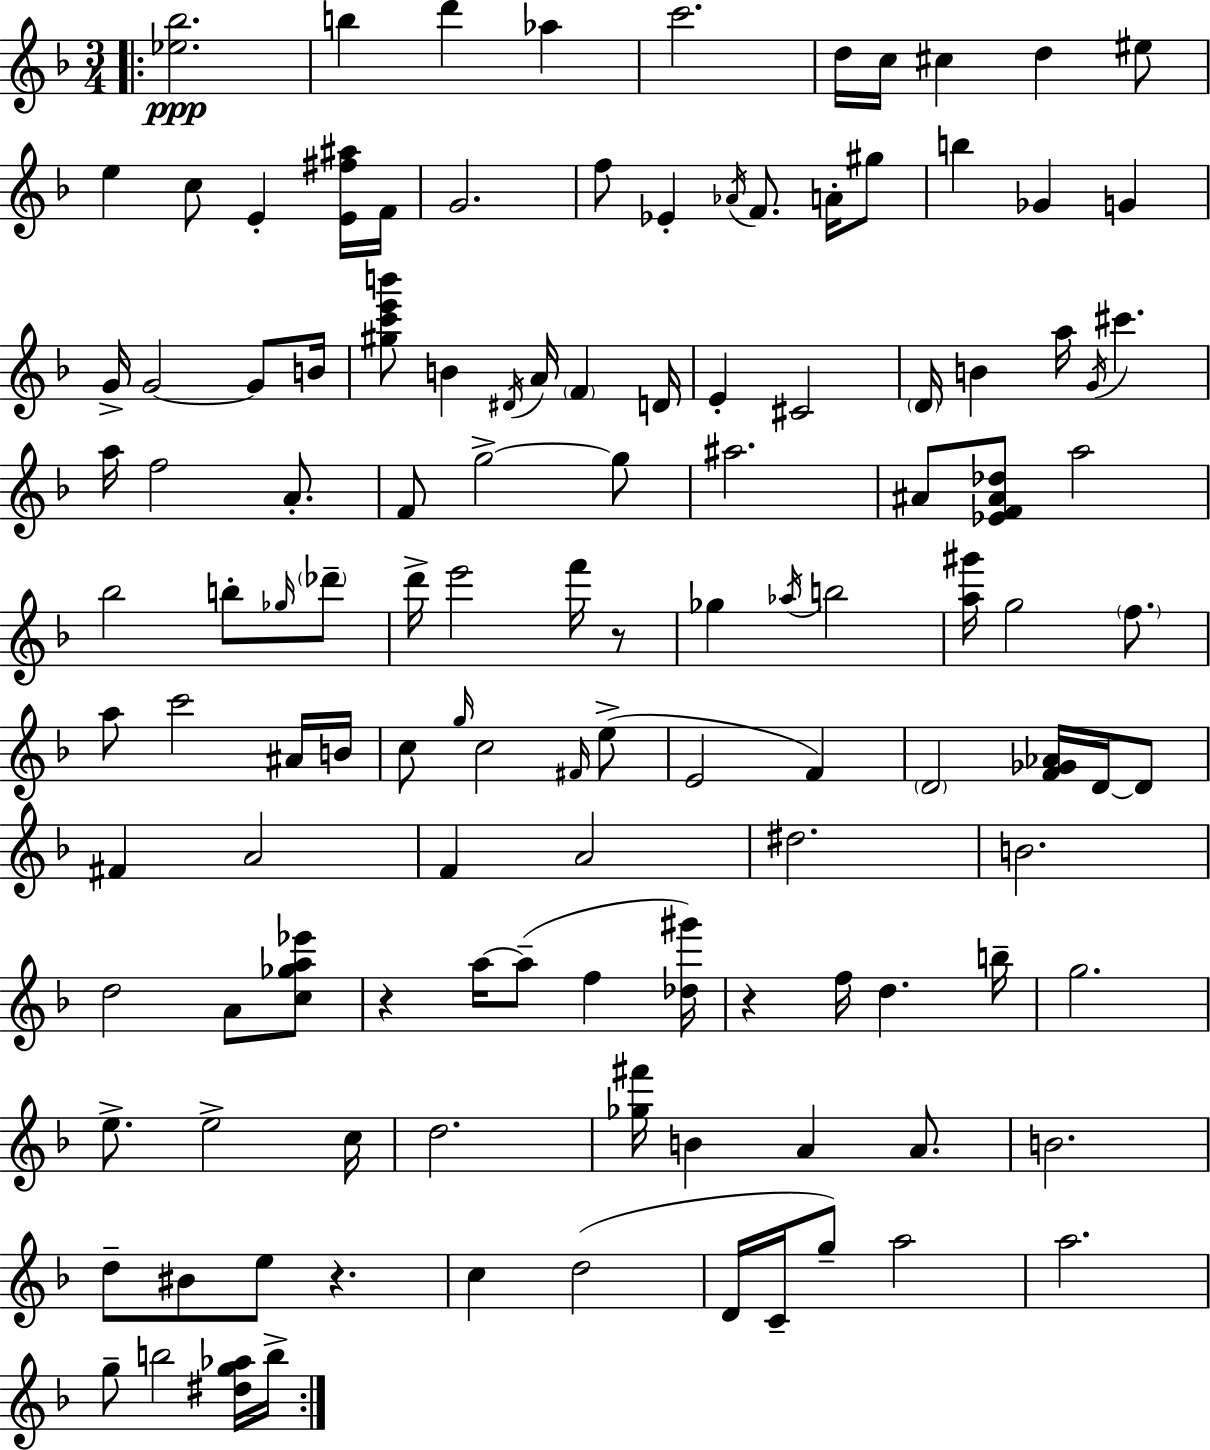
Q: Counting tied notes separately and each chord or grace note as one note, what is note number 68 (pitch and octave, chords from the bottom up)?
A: A#4